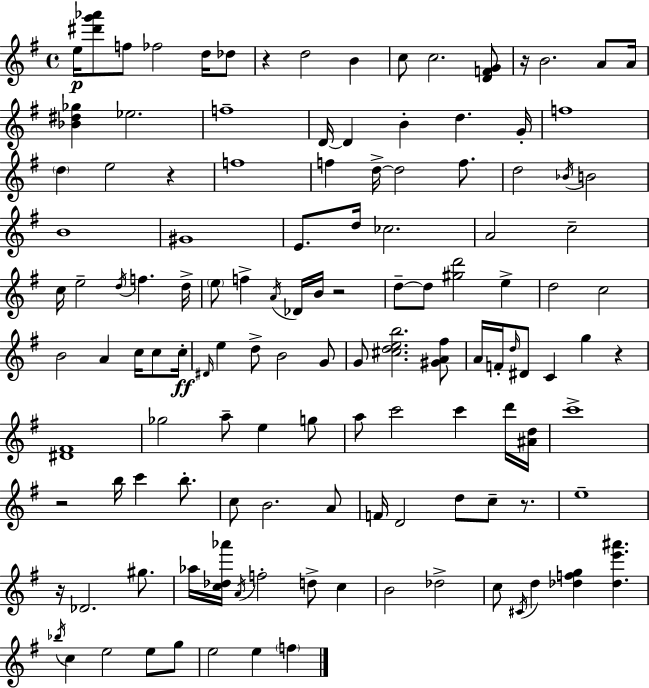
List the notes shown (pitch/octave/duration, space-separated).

E5/s [D#6,G6,Ab6]/e F5/e Fb5/h D5/s Db5/e R/q D5/h B4/q C5/e C5/h. [D4,F4,G4]/e R/s B4/h. A4/e A4/s [Bb4,D#5,Gb5]/q Eb5/h. F5/w D4/s D4/q B4/q D5/q. G4/s F5/w D5/q E5/h R/q F5/w F5/q D5/s D5/h F5/e. D5/h {Bb4/s} B4/h B4/w G#4/w E4/e. D5/s Cb5/h. A4/h C5/h C5/s E5/h {D5/s} F5/q. D5/s E5/e F5/q {A4/s} Db4/s B4/s R/h D5/e D5/e [G#5,D6]/h E5/q D5/h C5/h B4/h A4/q C5/s C5/e C5/s {D#4/s} E5/q D5/e B4/h G4/e G4/e [C#5,D5,E5,B5]/h. [G#4,A4,F#5]/e A4/s F4/s {D5/s} D#4/e C4/q G5/q R/q [D#4,F#4]/w Gb5/h A5/e E5/q G5/e A5/e C6/h C6/q D6/s [A#4,D5]/s C6/w R/h B5/s C6/q B5/e. C5/e B4/h. A4/e F4/s D4/h D5/e C5/e R/e. E5/w R/s Db4/h. G#5/e. Ab5/s [C5,Db5,Ab6]/s {A4/s} F5/h D5/e C5/q B4/h Db5/h C5/e {C#4/s} D5/q [Db5,F5,G5]/q [Db5,E6,A#6]/q. {Bb5/s} C5/q E5/h E5/e G5/e E5/h E5/q F5/q